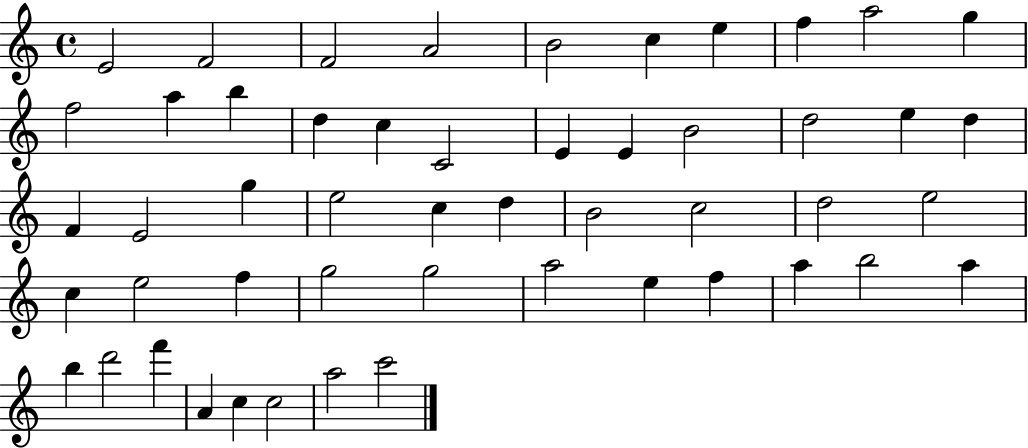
{
  \clef treble
  \time 4/4
  \defaultTimeSignature
  \key c \major
  e'2 f'2 | f'2 a'2 | b'2 c''4 e''4 | f''4 a''2 g''4 | \break f''2 a''4 b''4 | d''4 c''4 c'2 | e'4 e'4 b'2 | d''2 e''4 d''4 | \break f'4 e'2 g''4 | e''2 c''4 d''4 | b'2 c''2 | d''2 e''2 | \break c''4 e''2 f''4 | g''2 g''2 | a''2 e''4 f''4 | a''4 b''2 a''4 | \break b''4 d'''2 f'''4 | a'4 c''4 c''2 | a''2 c'''2 | \bar "|."
}